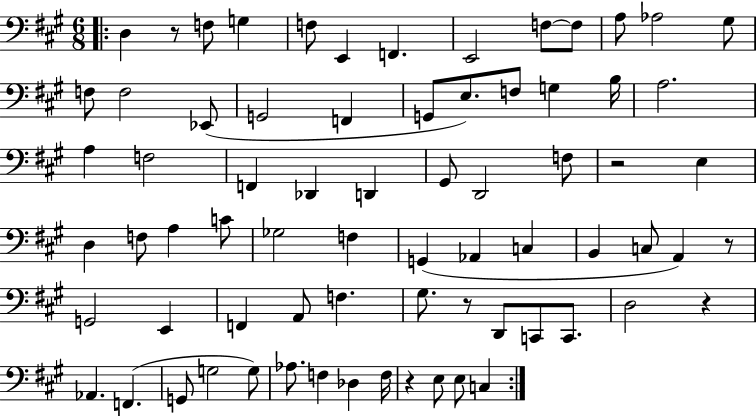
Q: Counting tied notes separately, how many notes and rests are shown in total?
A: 72